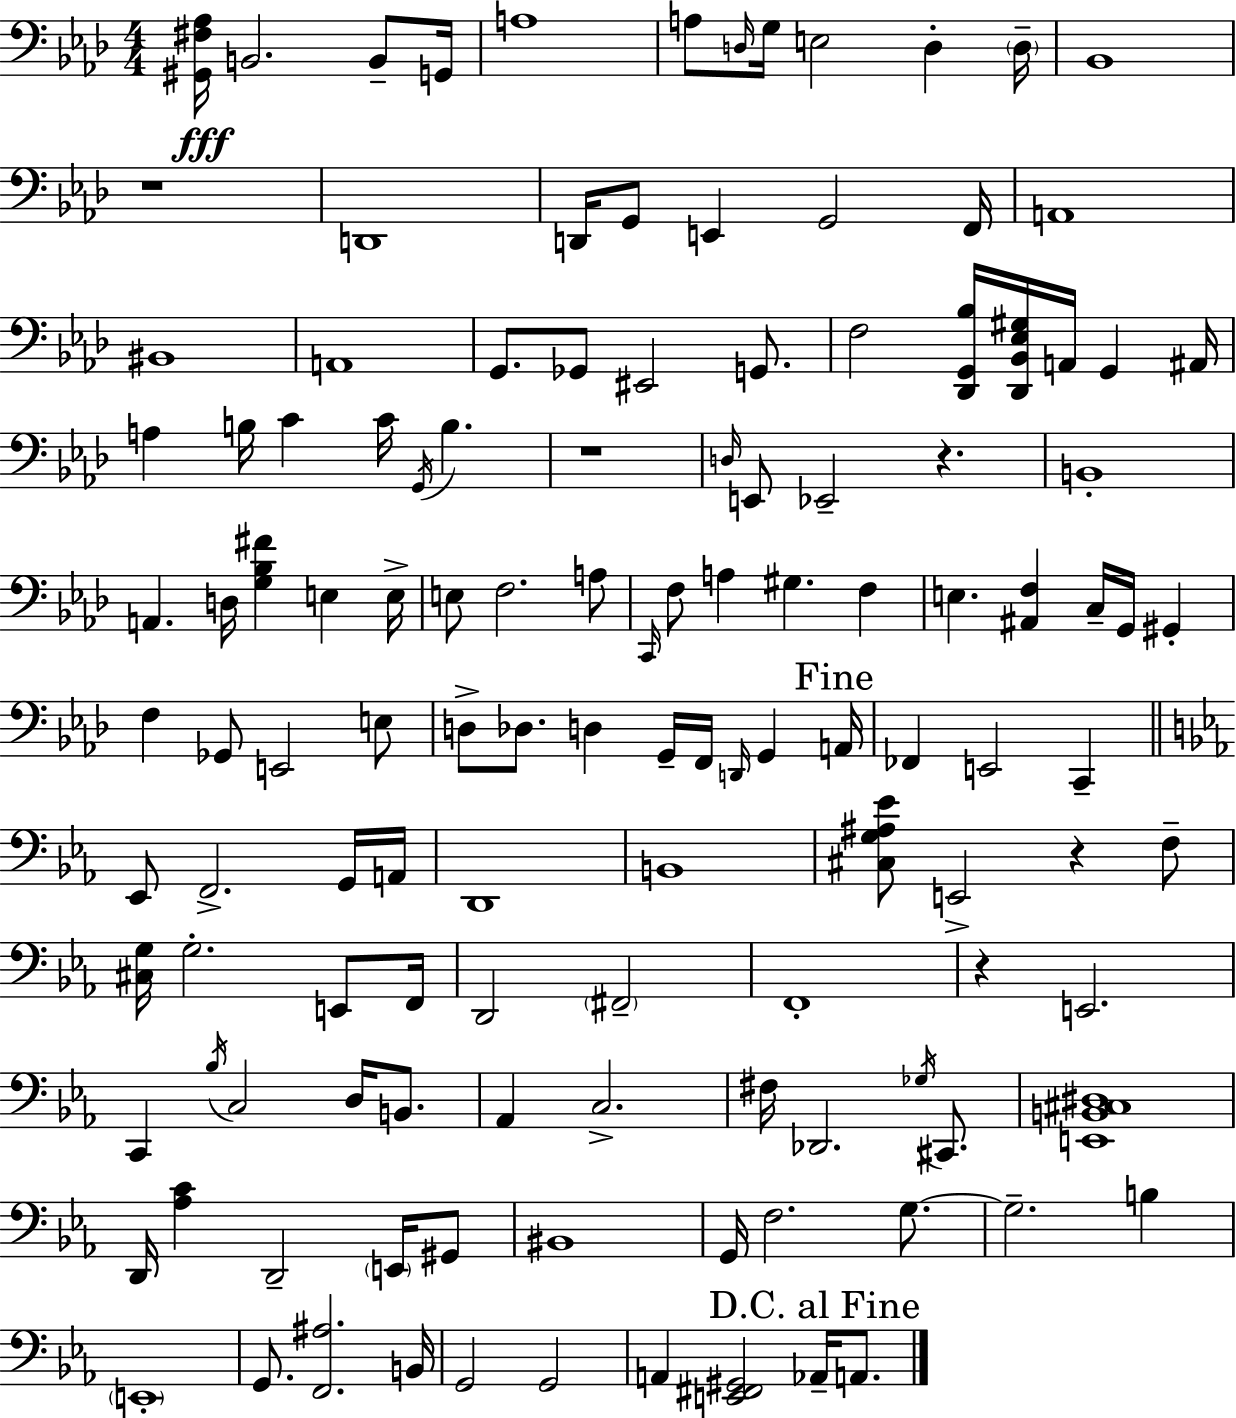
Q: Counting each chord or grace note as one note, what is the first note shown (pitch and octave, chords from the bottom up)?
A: [G#2,F#3,Ab3]